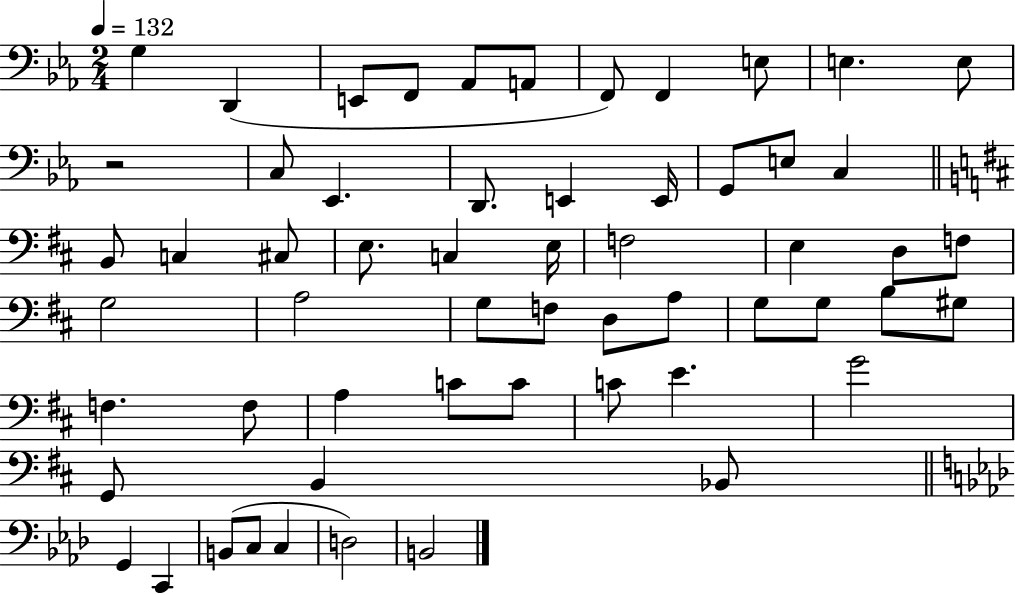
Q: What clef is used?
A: bass